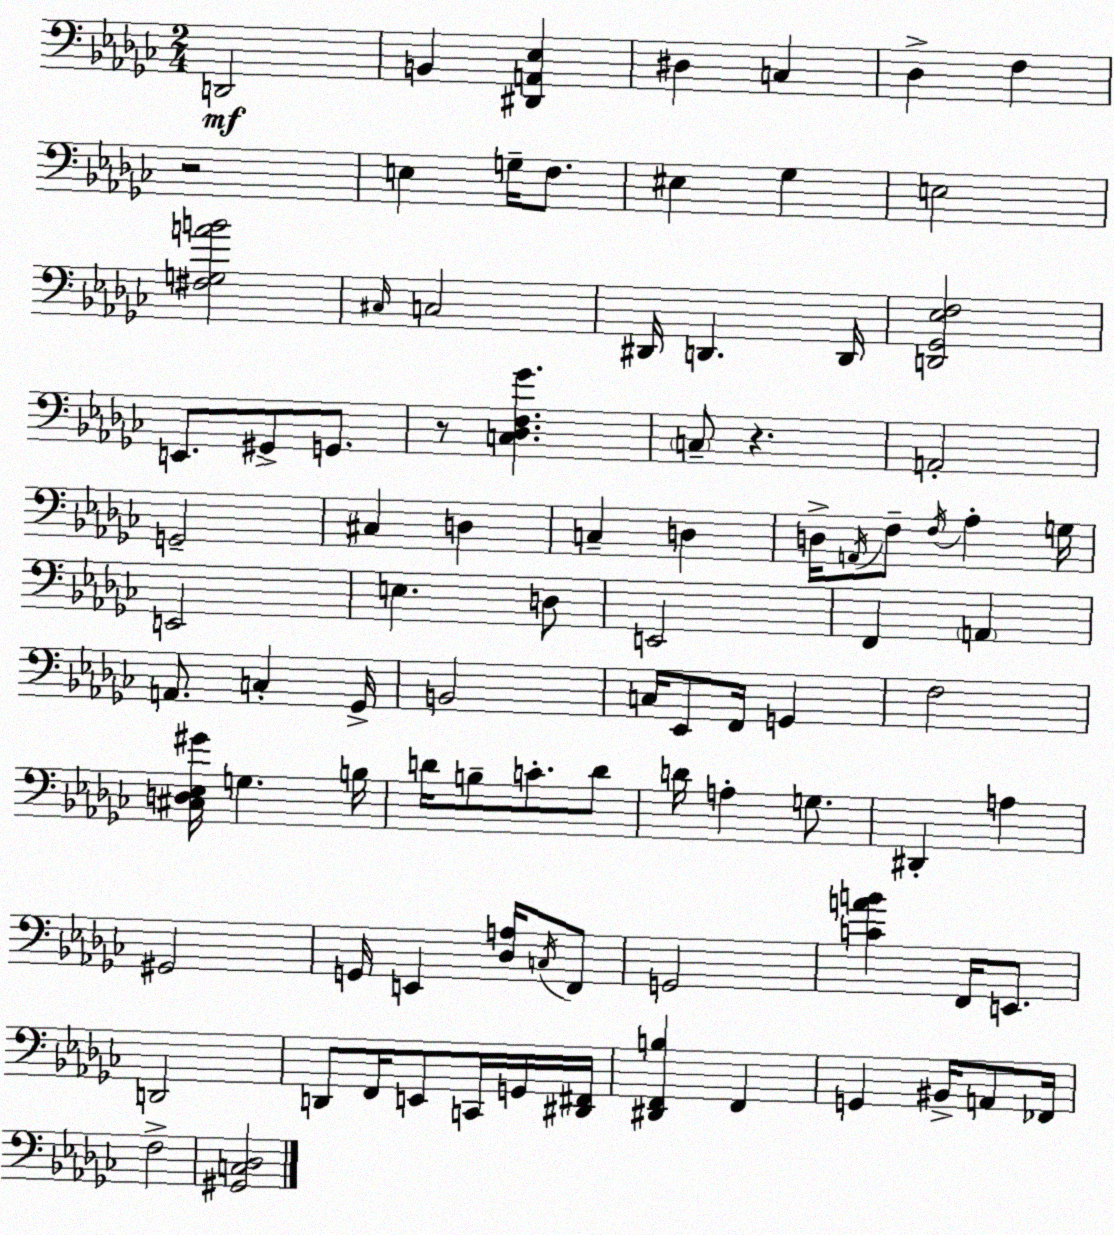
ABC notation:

X:1
T:
M:2/4
L:1/8
K:Ebm clef=bass
!mf!=D,,4 | =B,,2 [^D,,=A,,E,]2 | ^D,2 =C,2 | !accent!D,2 F,2 |
z4 | =E,2 !tenuto!=G,/2 F,3/2 | ^E,2 G,2 | =E,4 |
[^F,=G,=A=B]4 | {^C,/2} =C,4 | ^D,,/2 =D,,3 =D,,/2 | [=D,,G,,E,F,]4 |
=E,,3/2 !accent!^G,, =G,,3/2 | z [=C,D,F,G]3 | !tenuto!=C, z3 | .=A,,4 |
!tenuto!=G,,4 | ^C,2 =D,2 | !tenuto!=C,2 =D,2 | !accent!=D,/2 {/=A,,/2} !tenuto!F, {/F,/2} ._A,2 =G,/2 |
=E,,4 | =E,3 =D, | =E,,4 | F,,2 =A,,2 |
=A,,3/2 .=C,2 !accent!G,,/2 | =B,,4 | =C,/2 E,, F,,/2 =G,,2 | F,4 |
[^C,=D,E,^G]/2 =G,3 =B,/2 | =D/2 !tenuto!=B, .=C3/2 =D | =D/2 .=A,2 =G,3/2 | .^D,,2 =A,2 |
^G,,4 | =G,,/2 =E,,2 [D,=A,]/2 {/=C,/2} F,, | =G,,4 | [=C=A=B]2 F,,/2 =E,,3/2 |
=D,,4 | =D,, F,,/2 =E,, =C,,/2 =G,,/2 [^D,,^F,,]/2 | [^D,,F,,=B,]2 F,,2 | =G,,2 !accent!^B,,/2 =A,, _F,,/2 |
!accent!F,4 | [^G,,=C,D,]4 |]